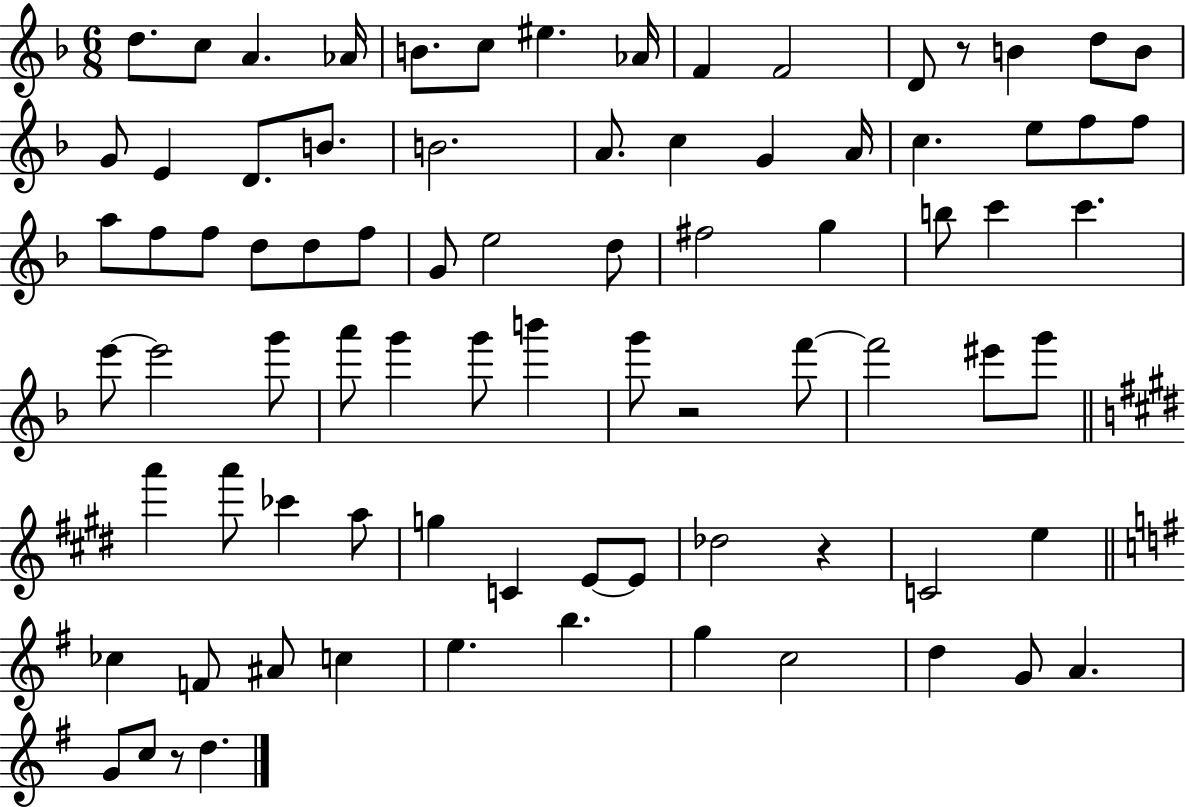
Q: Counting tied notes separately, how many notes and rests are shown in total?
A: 82